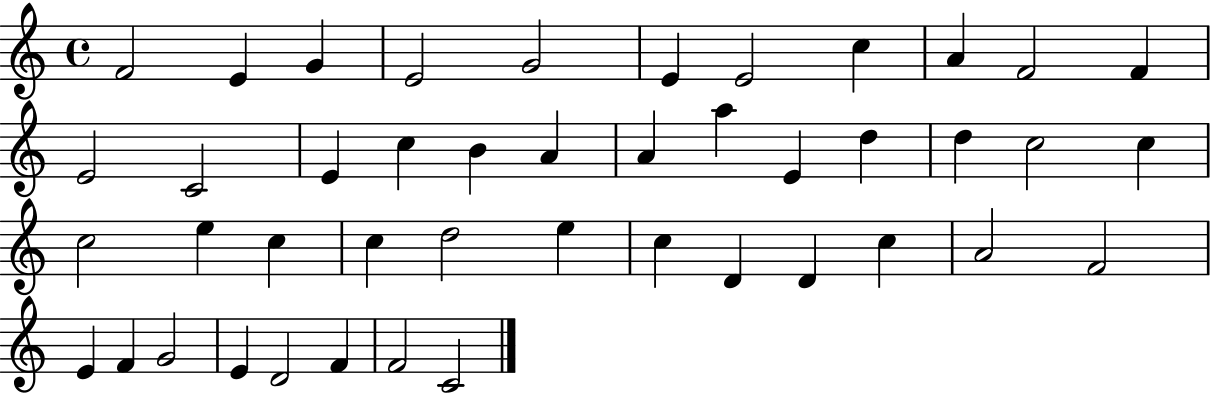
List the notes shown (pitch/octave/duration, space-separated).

F4/h E4/q G4/q E4/h G4/h E4/q E4/h C5/q A4/q F4/h F4/q E4/h C4/h E4/q C5/q B4/q A4/q A4/q A5/q E4/q D5/q D5/q C5/h C5/q C5/h E5/q C5/q C5/q D5/h E5/q C5/q D4/q D4/q C5/q A4/h F4/h E4/q F4/q G4/h E4/q D4/h F4/q F4/h C4/h